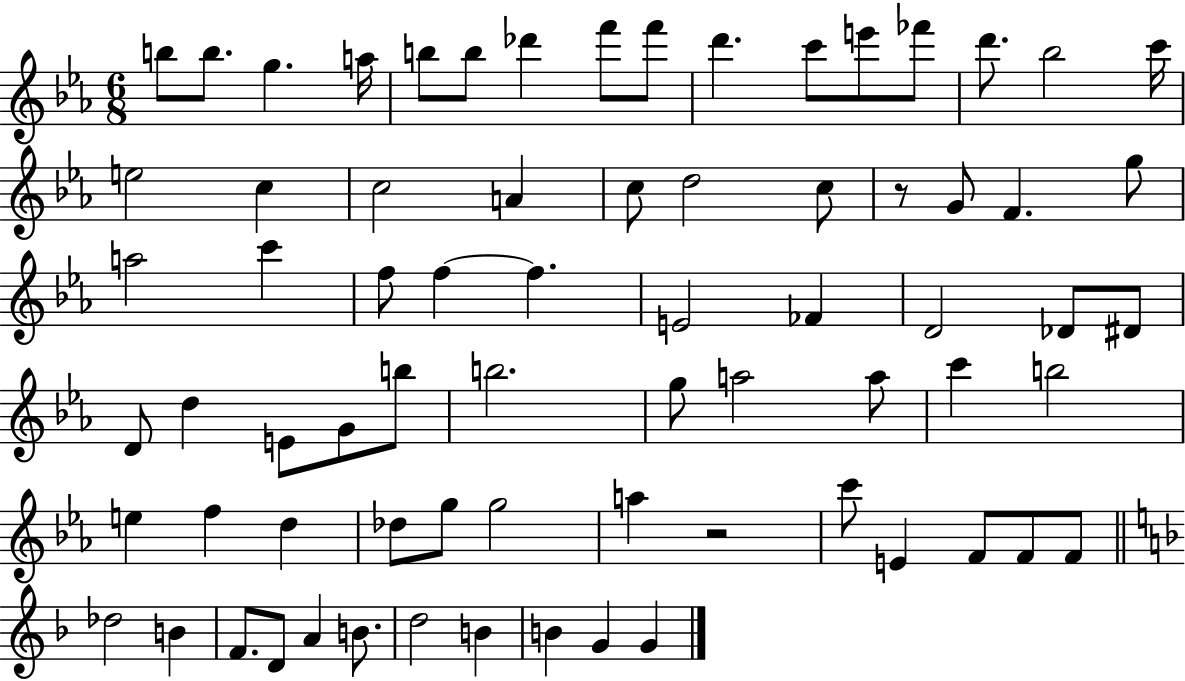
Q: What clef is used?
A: treble